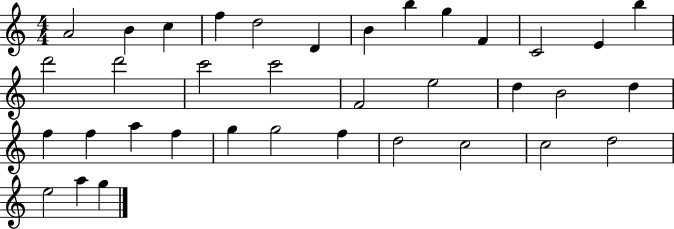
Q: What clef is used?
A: treble